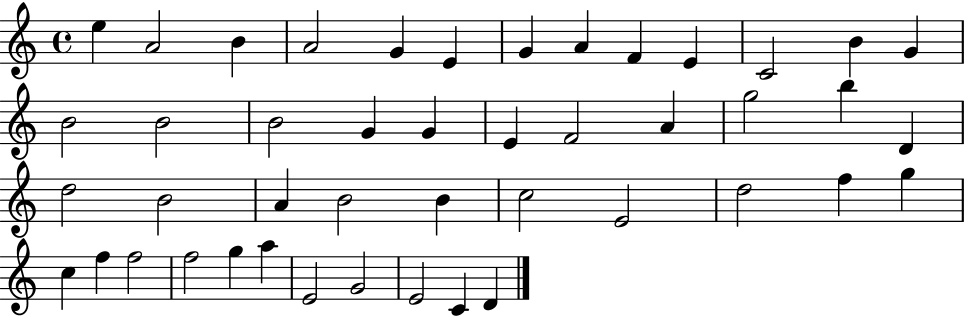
E5/q A4/h B4/q A4/h G4/q E4/q G4/q A4/q F4/q E4/q C4/h B4/q G4/q B4/h B4/h B4/h G4/q G4/q E4/q F4/h A4/q G5/h B5/q D4/q D5/h B4/h A4/q B4/h B4/q C5/h E4/h D5/h F5/q G5/q C5/q F5/q F5/h F5/h G5/q A5/q E4/h G4/h E4/h C4/q D4/q